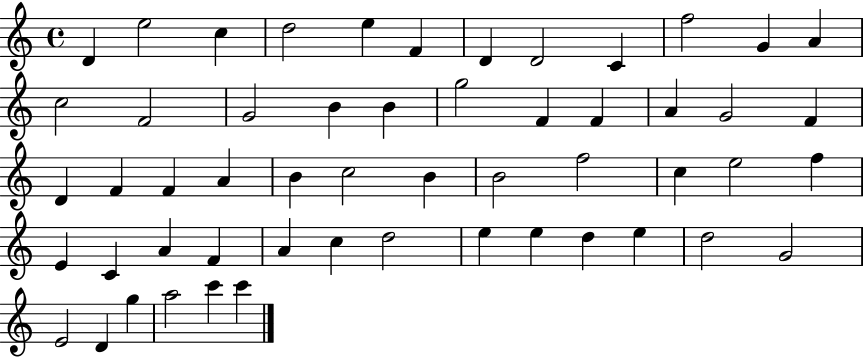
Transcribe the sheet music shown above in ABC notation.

X:1
T:
M:C
L:1/8
K:C
D2 e4 c2 | d4 e2 F2 | D2 D4 C2 | f4 G2 A2 |
c4 F4 | G4 B2 B2 | g4 F2 F2 | A2 G4 F2 |
D2 F2 F2 A2 | B2 c4 B2 | B4 f4 | c2 e4 f2 |
E2 C2 A2 F2 | A2 c2 d4 | e2 e2 d2 e2 | d4 G4 |
E4 D2 g2 | a4 c'2 c'2 |]